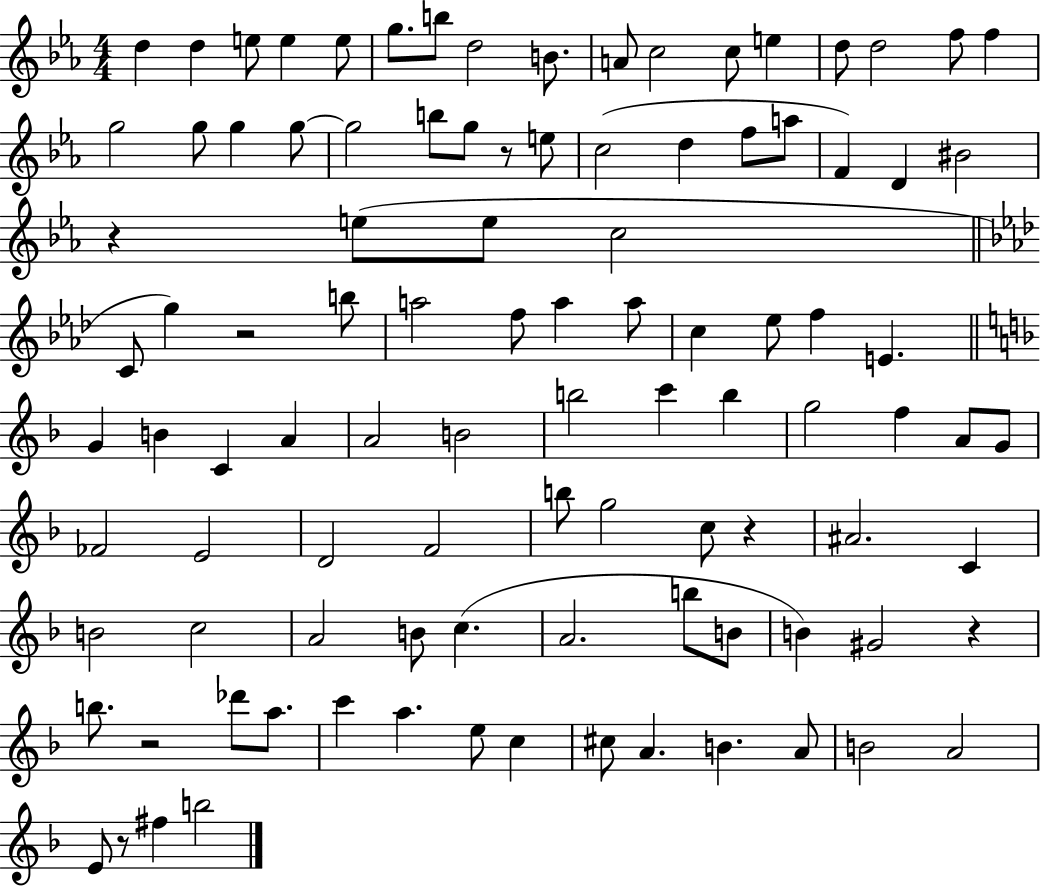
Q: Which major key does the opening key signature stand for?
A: Eb major